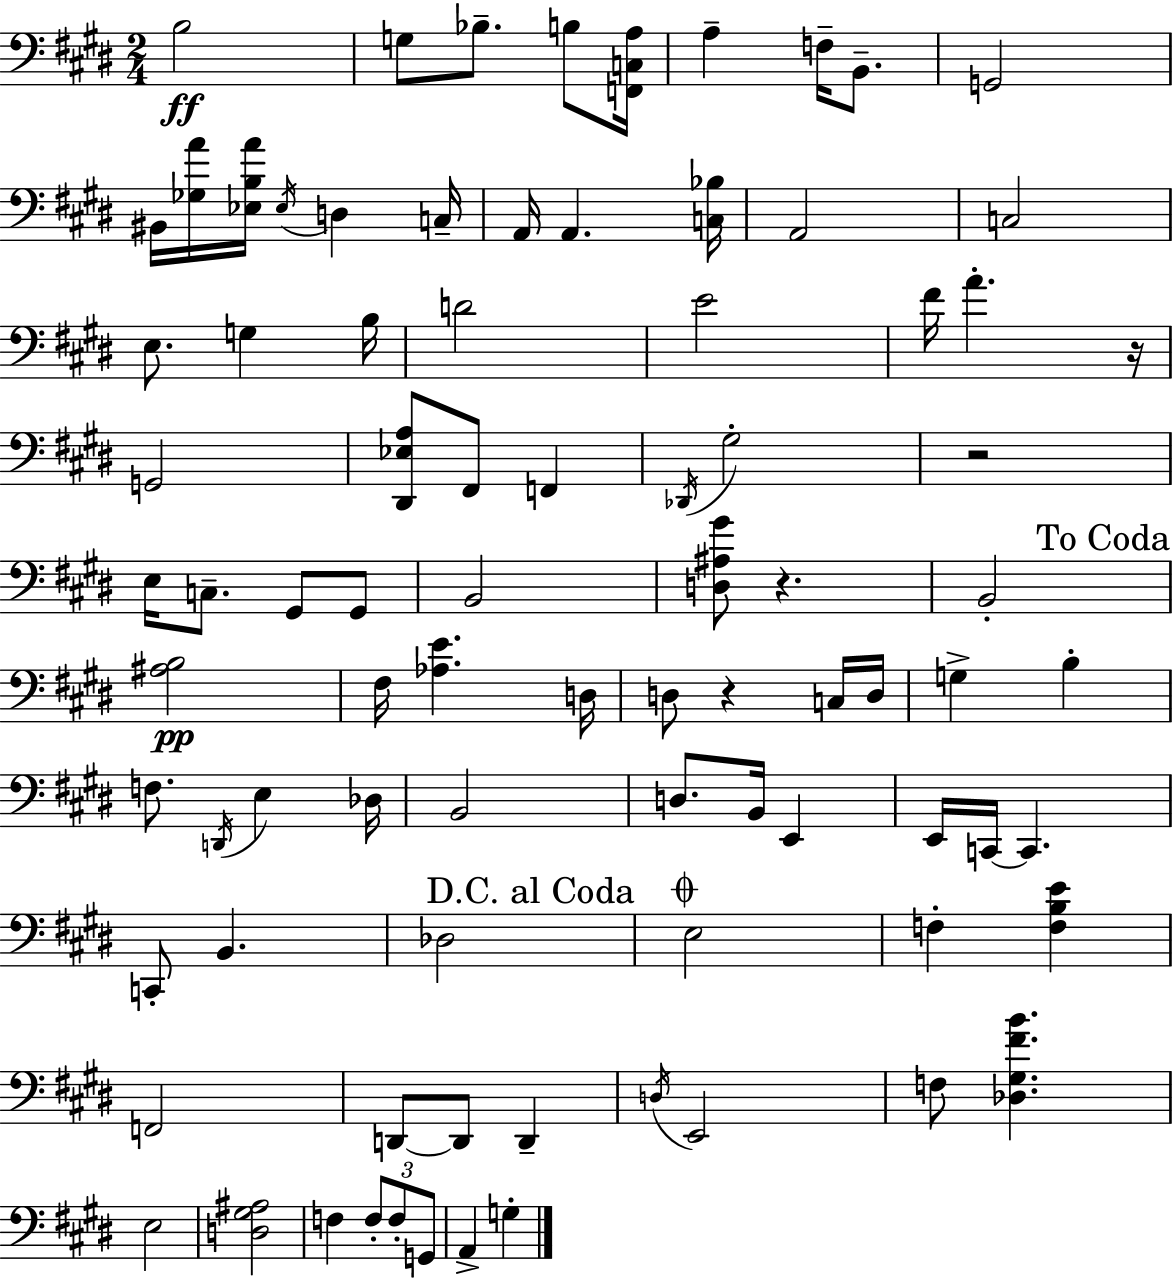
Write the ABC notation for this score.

X:1
T:
M:2/4
L:1/8
K:E clef=bass
!ff!B,4 | =G, !tenuto!_B,3/2 =B, [=F,,=C,A,]/2 | !tenuto!A,2 !tenuto!=F,/2 !tenuto!B,,3/2 | =G,,4 |
^B,,/2 [_G,A]/2 [_E,=B,A]/2 {/_E,/2} =D,2 !tenuto!=C,/2 | A,,/2 A,,3 [=C,_B,]/2 | A,,4 | =C,4 |
E,3/2 =G,2 B,/2 | =D4 | E4 | F/2 .A3 z/2 |
=G,,4 | [D,,_E,A,] F,, =F,,2 | {/_D,,/2} .G,4 | z4 |
E,/2 !tenuto!=C,3/2 G,, G,, | B,,4 | [=D,^A,G] z3 | .B,,4 "^To Coda"|
!pp![^A,B,]4 | F,/2 [_A,E]3 =D,/2 | =D, z2 =C,/2 =D,/2 | !accent!=G,2 .B,2 |
=F,3/2 {/=D,,/2} E,2 _D,/2 | B,,4 | =D,3/2 B,,/2 E,,2 | E,,/2 =C,,/2- =C,,3 |
.=C,, B,,3 | _D,4 "^D.C. al Coda"| !coda!E,4 | .=F,2 [=F,B,E]2 |
=F,,4 | =D,,- =D,, !tenuto!=D,,2 | {/=D,/2} E,,4 | =F, [_D,G,^FB]3 |
E,4 | [=D,G,^A,]4 | =F,2 (3.=F, .=F, =G,, | !accent!A,,2 .=G,2 |]